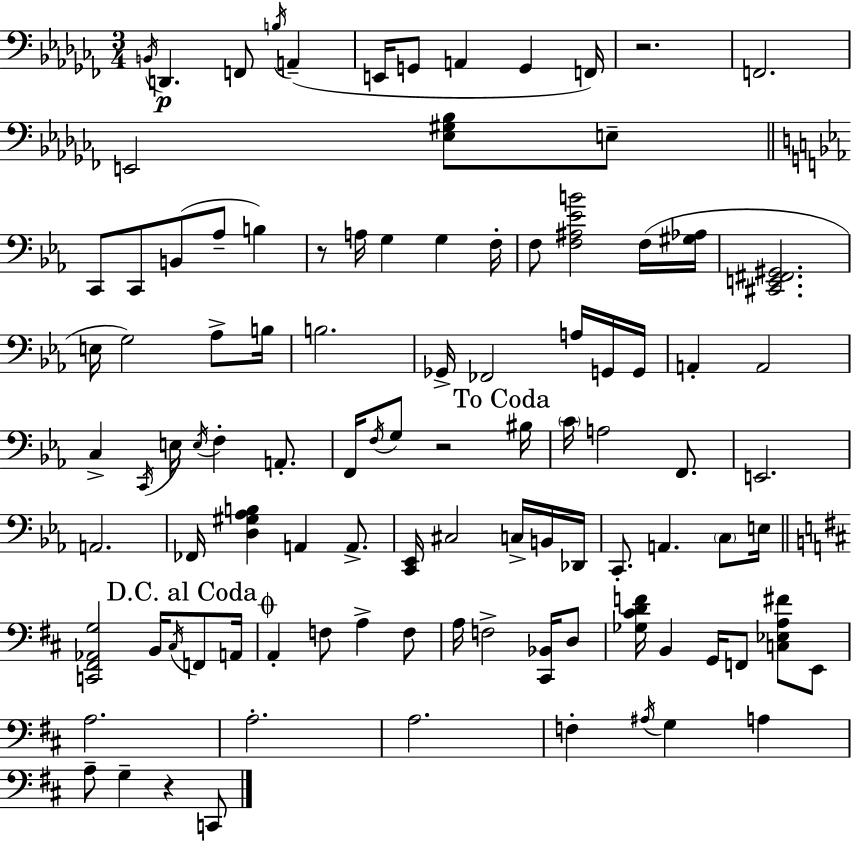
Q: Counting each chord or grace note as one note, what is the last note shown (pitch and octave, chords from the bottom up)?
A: C2